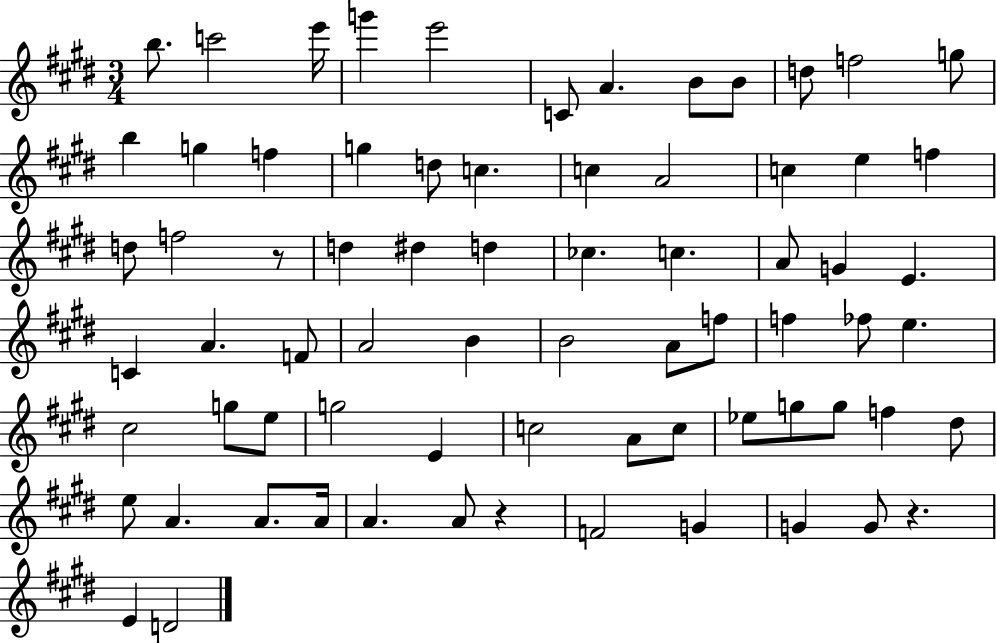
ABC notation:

X:1
T:
M:3/4
L:1/8
K:E
b3/2 =c'4 e'/2 | =g'2 e'4 | =C A3 B B | =d =f4 =g |
b2 =g2 =f2 | =g2 =d =c3 | =c2 A4 | =c2 e2 =f2 |
=d =f4 z | =d2 ^d2 =d2 | _c3 =c3 | A =G2 E3 |
=C2 A3 =F | A4 B2 | B4 A =f | =f2 _f e3 |
c4 =g e | =g4 E2 | =c4 A =c | _e =g =g =f2 d |
e A3 A3/2 A/2 | A3 A z2 | =F4 =G2 | =G2 =G z3 |
E2 =D4 |]